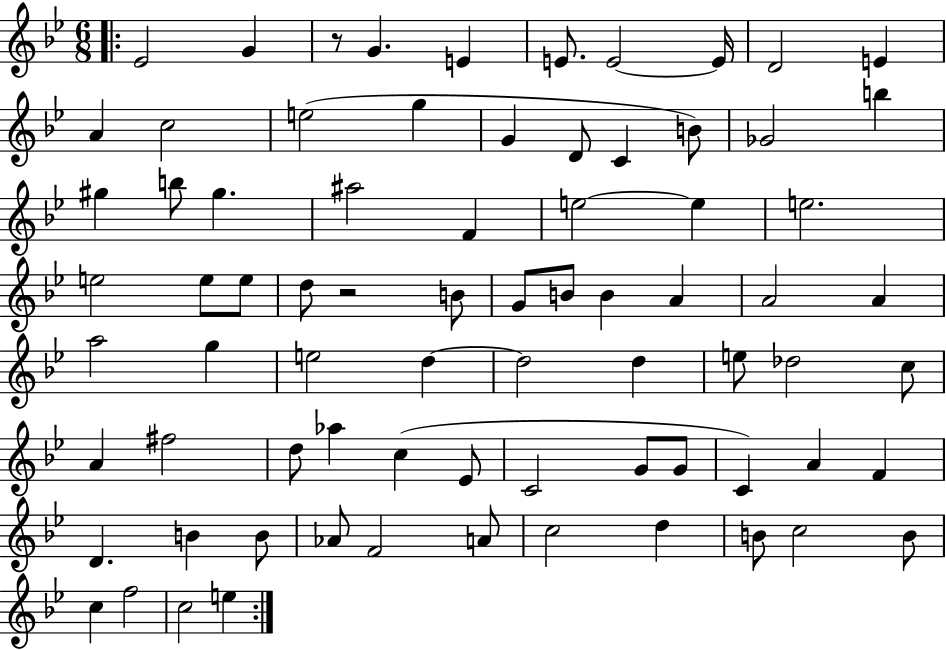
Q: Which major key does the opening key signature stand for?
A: Bb major